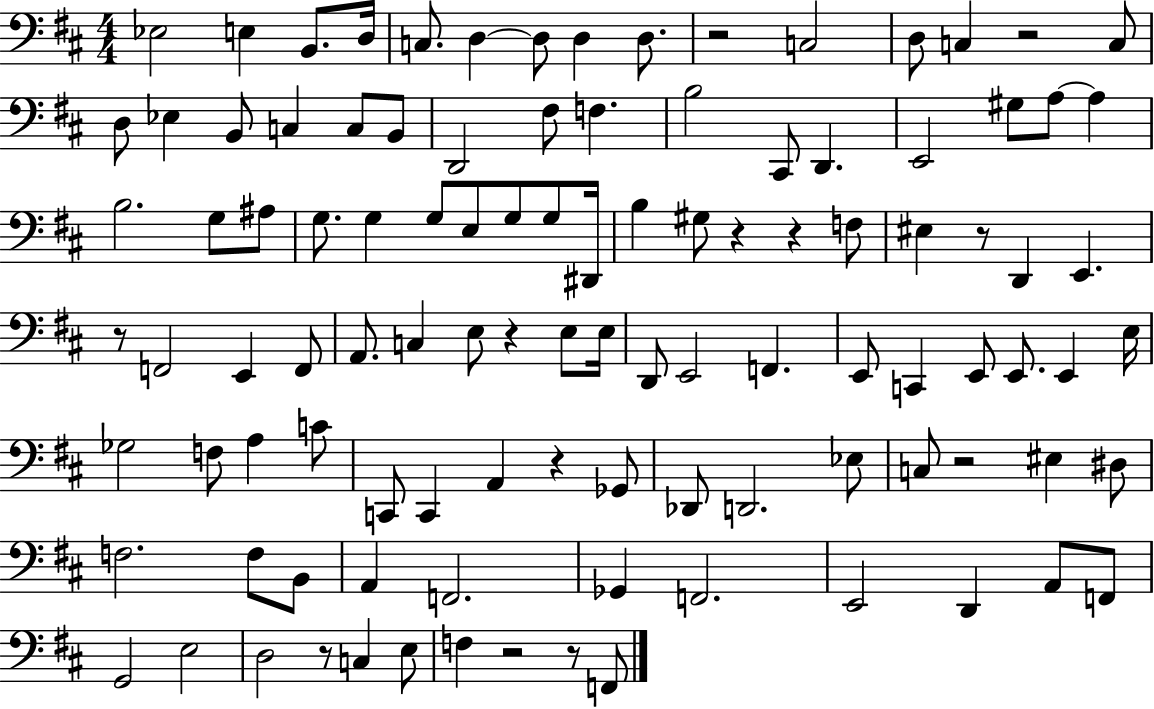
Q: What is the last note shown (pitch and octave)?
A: F2